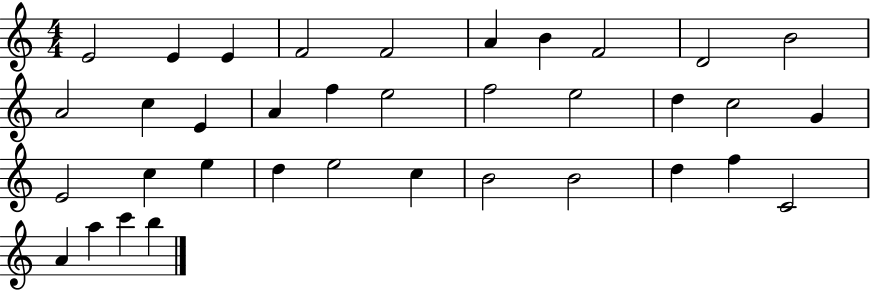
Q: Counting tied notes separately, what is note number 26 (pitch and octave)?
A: E5